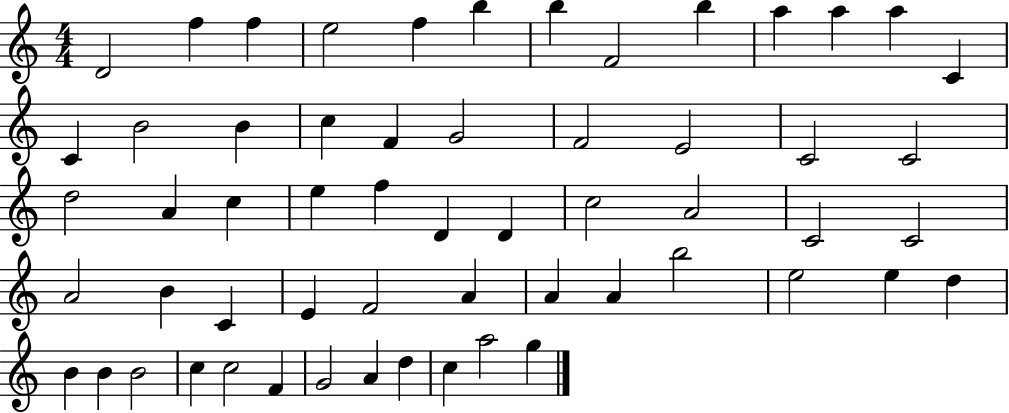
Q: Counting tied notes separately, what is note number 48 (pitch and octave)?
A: B4